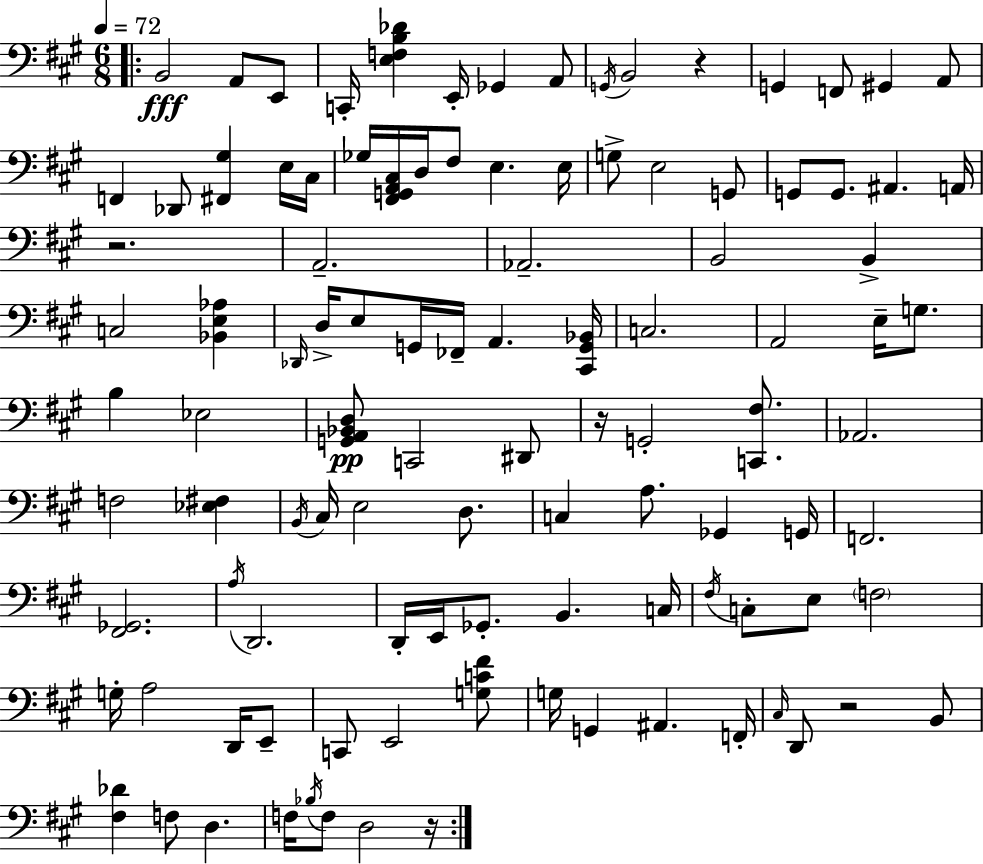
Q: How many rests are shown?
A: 5